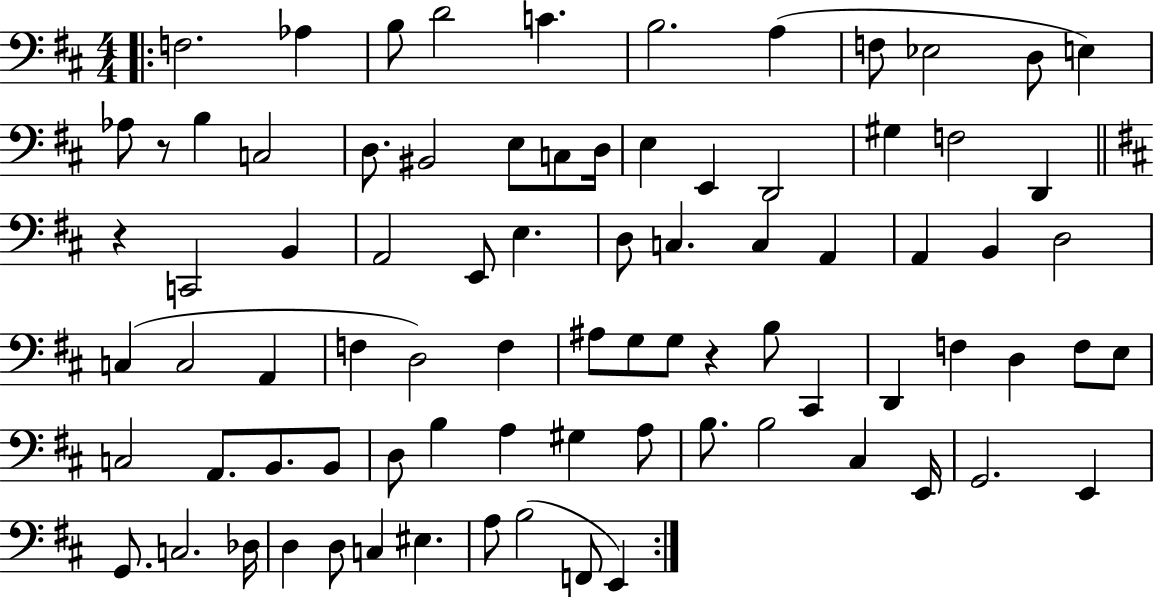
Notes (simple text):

F3/h. Ab3/q B3/e D4/h C4/q. B3/h. A3/q F3/e Eb3/h D3/e E3/q Ab3/e R/e B3/q C3/h D3/e. B#2/h E3/e C3/e D3/s E3/q E2/q D2/h G#3/q F3/h D2/q R/q C2/h B2/q A2/h E2/e E3/q. D3/e C3/q. C3/q A2/q A2/q B2/q D3/h C3/q C3/h A2/q F3/q D3/h F3/q A#3/e G3/e G3/e R/q B3/e C#2/q D2/q F3/q D3/q F3/e E3/e C3/h A2/e. B2/e. B2/e D3/e B3/q A3/q G#3/q A3/e B3/e. B3/h C#3/q E2/s G2/h. E2/q G2/e. C3/h. Db3/s D3/q D3/e C3/q E#3/q. A3/e B3/h F2/e E2/q